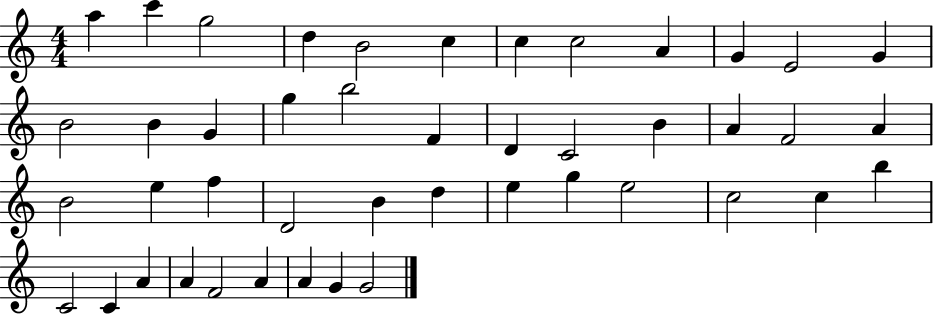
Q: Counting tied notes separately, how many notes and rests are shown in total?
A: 45